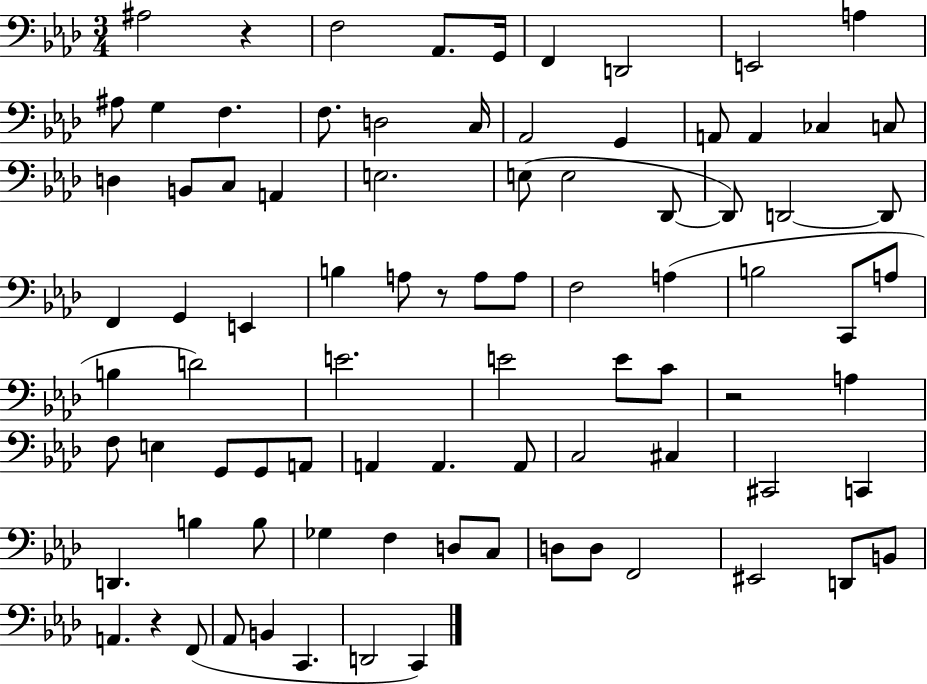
{
  \clef bass
  \numericTimeSignature
  \time 3/4
  \key aes \major
  ais2 r4 | f2 aes,8. g,16 | f,4 d,2 | e,2 a4 | \break ais8 g4 f4. | f8. d2 c16 | aes,2 g,4 | a,8 a,4 ces4 c8 | \break d4 b,8 c8 a,4 | e2. | e8( e2 des,8~ | des,8) d,2~ d,8 | \break f,4 g,4 e,4 | b4 a8 r8 a8 a8 | f2 a4( | b2 c,8 a8 | \break b4 d'2) | e'2. | e'2 e'8 c'8 | r2 a4 | \break f8 e4 g,8 g,8 a,8 | a,4 a,4. a,8 | c2 cis4 | cis,2 c,4 | \break d,4. b4 b8 | ges4 f4 d8 c8 | d8 d8 f,2 | eis,2 d,8 b,8 | \break a,4. r4 f,8( | aes,8 b,4 c,4. | d,2 c,4) | \bar "|."
}